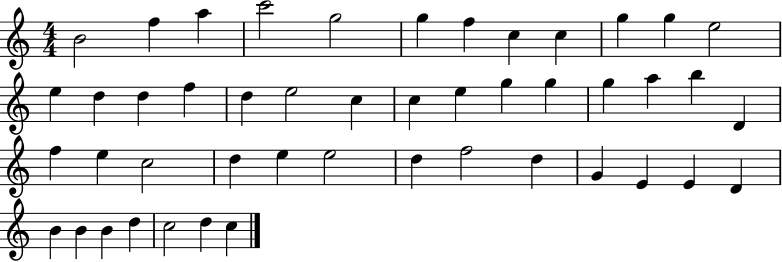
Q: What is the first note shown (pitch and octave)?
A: B4